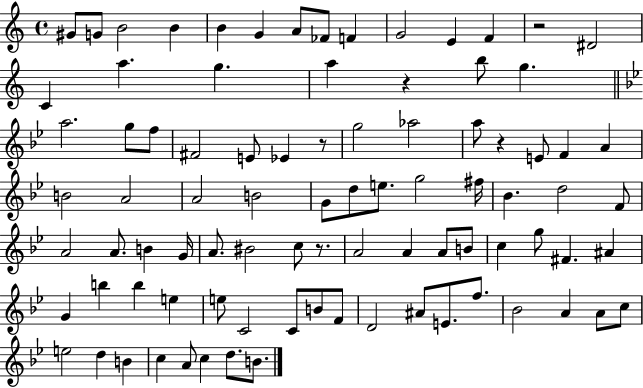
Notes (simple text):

G#4/e G4/e B4/h B4/q B4/q G4/q A4/e Fb4/e F4/q G4/h E4/q F4/q R/h D#4/h C4/q A5/q. G5/q. A5/q R/q B5/e G5/q. A5/h. G5/e F5/e F#4/h E4/e Eb4/q R/e G5/h Ab5/h A5/e R/q E4/e F4/q A4/q B4/h A4/h A4/h B4/h G4/e D5/e E5/e. G5/h F#5/s Bb4/q. D5/h F4/e A4/h A4/e. B4/q G4/s A4/e. B#4/h C5/e R/e. A4/h A4/q A4/e B4/e C5/q G5/e F#4/q. A#4/q G4/q B5/q B5/q E5/q E5/e C4/h C4/e B4/e F4/e D4/h A#4/e E4/e. F5/e. Bb4/h A4/q A4/e C5/e E5/h D5/q B4/q C5/q A4/e C5/q D5/e. B4/e.